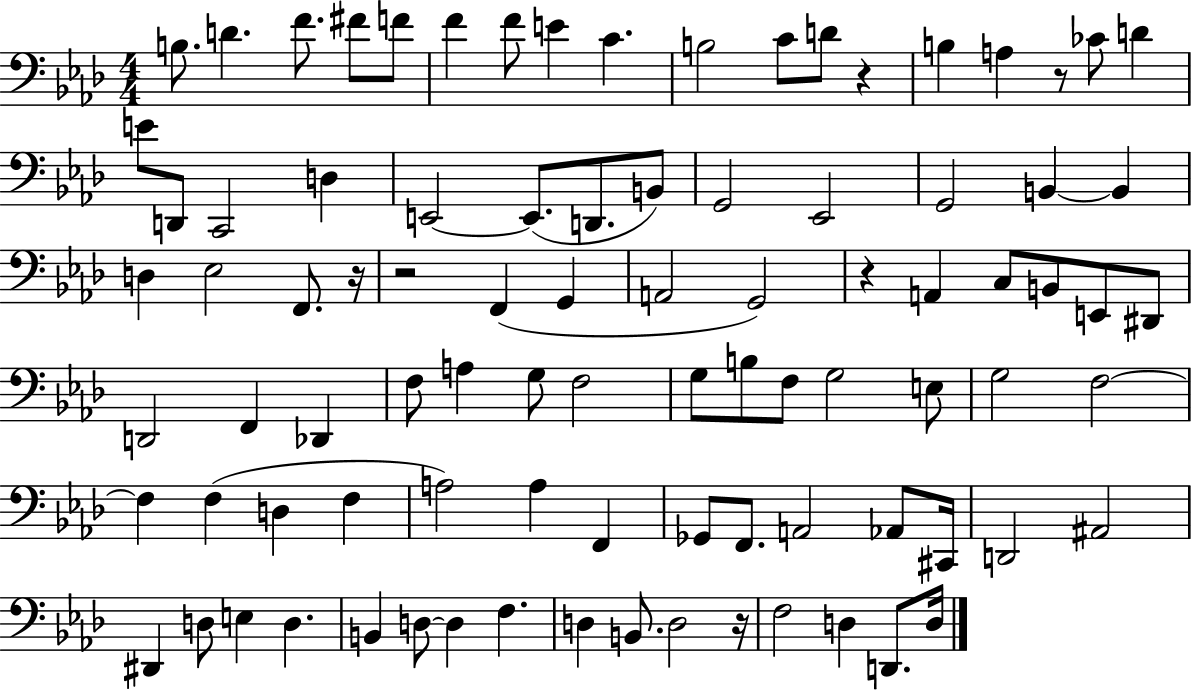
B3/e. D4/q. F4/e. F#4/e F4/e F4/q F4/e E4/q C4/q. B3/h C4/e D4/e R/q B3/q A3/q R/e Cb4/e D4/q E4/e D2/e C2/h D3/q E2/h E2/e. D2/e. B2/e G2/h Eb2/h G2/h B2/q B2/q D3/q Eb3/h F2/e. R/s R/h F2/q G2/q A2/h G2/h R/q A2/q C3/e B2/e E2/e D#2/e D2/h F2/q Db2/q F3/e A3/q G3/e F3/h G3/e B3/e F3/e G3/h E3/e G3/h F3/h F3/q F3/q D3/q F3/q A3/h A3/q F2/q Gb2/e F2/e. A2/h Ab2/e C#2/s D2/h A#2/h D#2/q D3/e E3/q D3/q. B2/q D3/e D3/q F3/q. D3/q B2/e. D3/h R/s F3/h D3/q D2/e. D3/s